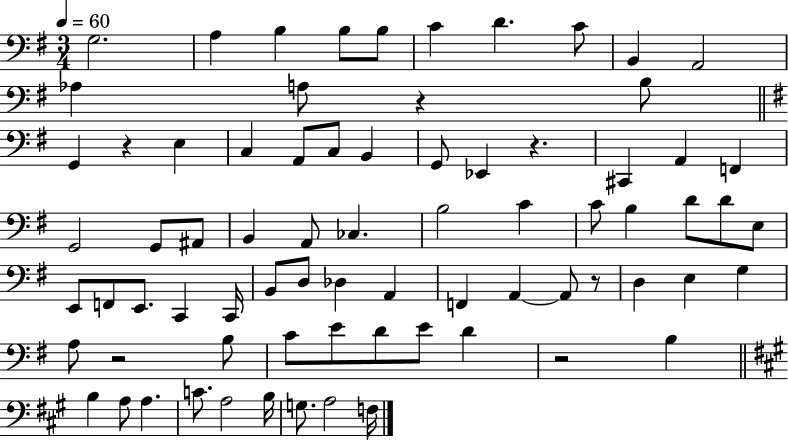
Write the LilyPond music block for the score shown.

{
  \clef bass
  \numericTimeSignature
  \time 3/4
  \key g \major
  \tempo 4 = 60
  g2. | a4 b4 b8 b8 | c'4 d'4. c'8 | b,4 a,2 | \break aes4 a8 r4 b8 | \bar "||" \break \key e \minor g,4 r4 e4 | c4 a,8 c8 b,4 | g,8 ees,4 r4. | cis,4 a,4 f,4 | \break g,2 g,8 ais,8 | b,4 a,8 ces4. | b2 c'4 | c'8 b4 d'8 d'8 e8 | \break e,8 f,8 e,8. c,4 c,16 | b,8 d8 des4 a,4 | f,4 a,4~ a,8 r8 | d4 e4 g4 | \break a8 r2 b8 | c'8 e'8 d'8 e'8 d'4 | r2 b4 | \bar "||" \break \key a \major b4 a8 a4. | c'8. a2 b16 | g8. a2 f16 | \bar "|."
}